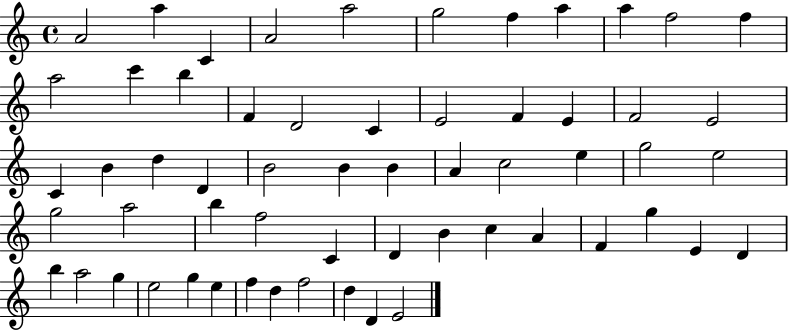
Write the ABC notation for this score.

X:1
T:
M:C
L:1/8
K:C
A4 a2 C2 | A4 a4 | g4 f2 a2 | a2 f4 f2 |
a4 c'2 b2 | F2 D4 C2 | E4 F2 E2 | F4 E4 |
C2 B2 d2 D2 | B4 B2 B2 | A2 c4 e2 | g4 e4 |
g4 a4 | b2 f4 C2 | D2 B2 c2 A2 | F2 g2 E2 D2 |
b2 a4 g2 | e4 g2 e2 | f2 d2 f4 | d2 D2 E4 |]